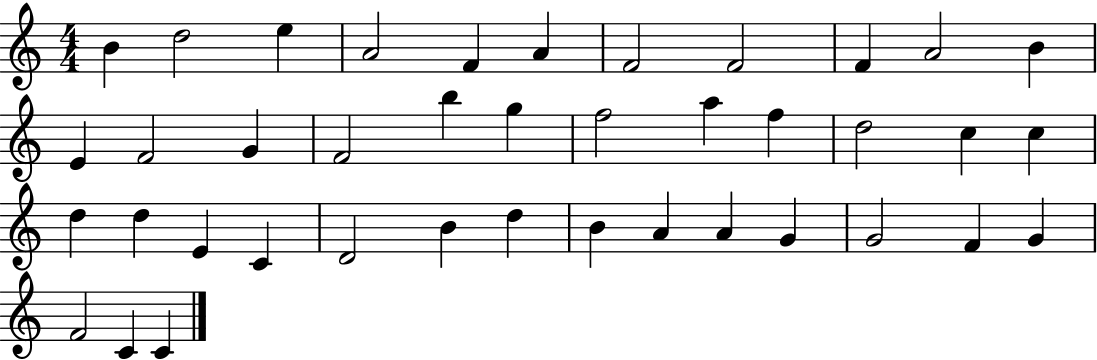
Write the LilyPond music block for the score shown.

{
  \clef treble
  \numericTimeSignature
  \time 4/4
  \key c \major
  b'4 d''2 e''4 | a'2 f'4 a'4 | f'2 f'2 | f'4 a'2 b'4 | \break e'4 f'2 g'4 | f'2 b''4 g''4 | f''2 a''4 f''4 | d''2 c''4 c''4 | \break d''4 d''4 e'4 c'4 | d'2 b'4 d''4 | b'4 a'4 a'4 g'4 | g'2 f'4 g'4 | \break f'2 c'4 c'4 | \bar "|."
}